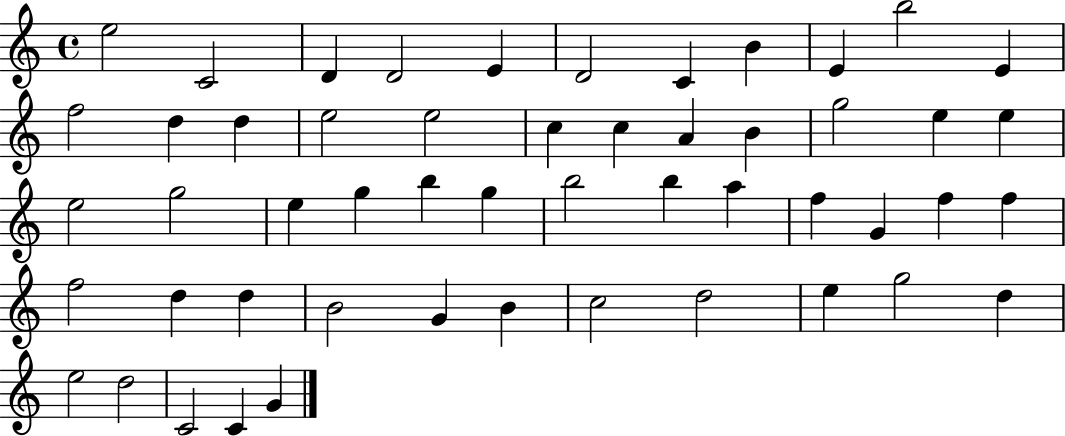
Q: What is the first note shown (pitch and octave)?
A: E5